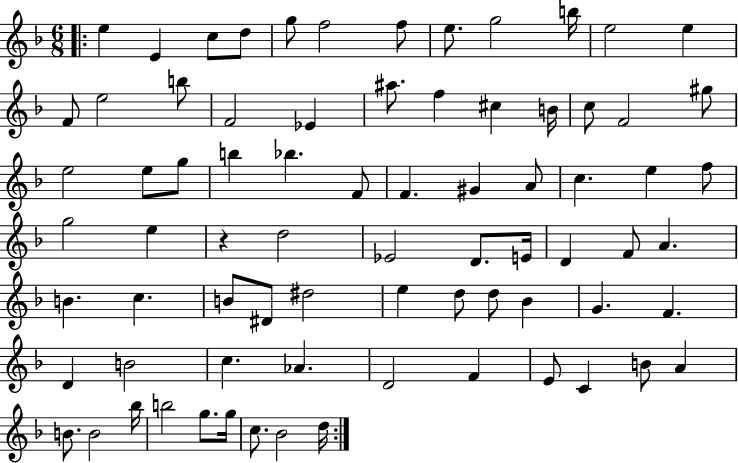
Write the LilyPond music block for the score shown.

{
  \clef treble
  \numericTimeSignature
  \time 6/8
  \key f \major
  \repeat volta 2 { \bar ".|:" e''4 e'4 c''8 d''8 | g''8 f''2 f''8 | e''8. g''2 b''16 | e''2 e''4 | \break f'8 e''2 b''8 | f'2 ees'4 | ais''8. f''4 cis''4 b'16 | c''8 f'2 gis''8 | \break e''2 e''8 g''8 | b''4 bes''4. f'8 | f'4. gis'4 a'8 | c''4. e''4 f''8 | \break g''2 e''4 | r4 d''2 | ees'2 d'8. e'16 | d'4 f'8 a'4. | \break b'4. c''4. | b'8 dis'8 dis''2 | e''4 d''8 d''8 bes'4 | g'4. f'4. | \break d'4 b'2 | c''4. aes'4. | d'2 f'4 | e'8 c'4 b'8 a'4 | \break b'8. b'2 bes''16 | b''2 g''8. g''16 | c''8. bes'2 d''16 | }
}